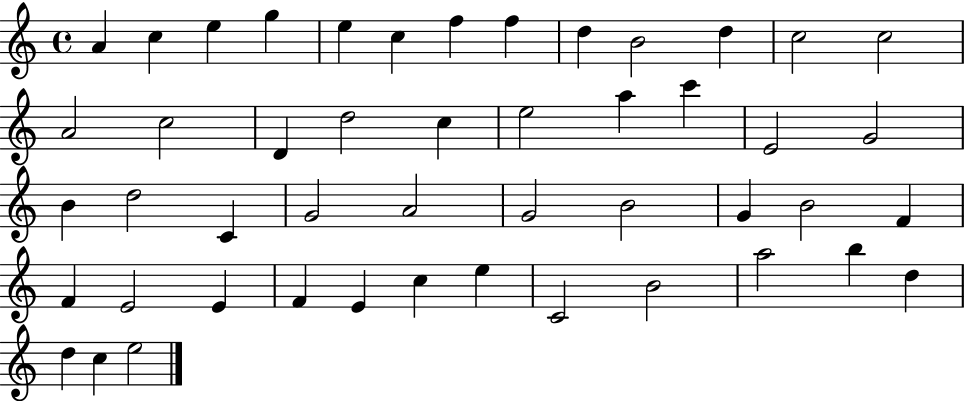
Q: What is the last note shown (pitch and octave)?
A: E5